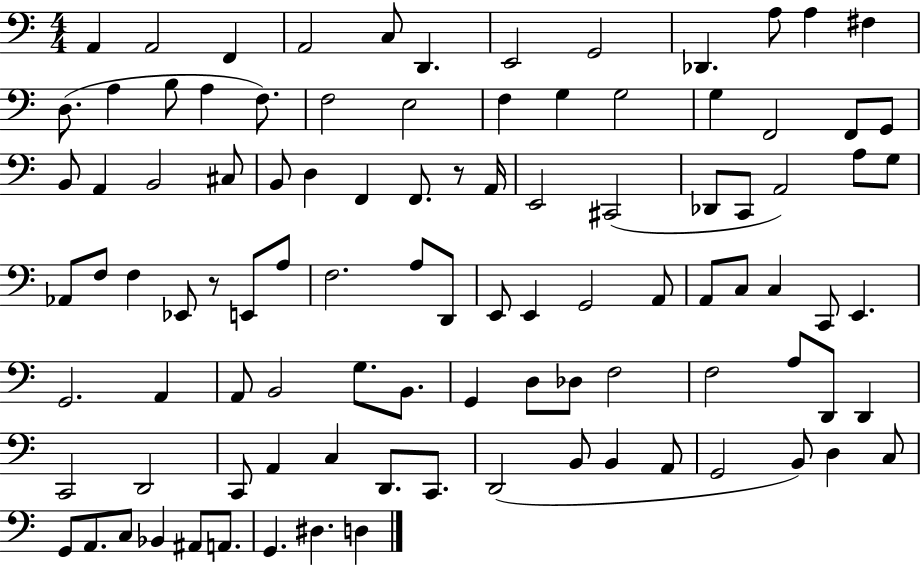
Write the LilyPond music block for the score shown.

{
  \clef bass
  \numericTimeSignature
  \time 4/4
  \key c \major
  a,4 a,2 f,4 | a,2 c8 d,4. | e,2 g,2 | des,4. a8 a4 fis4 | \break d8.( a4 b8 a4 f8.) | f2 e2 | f4 g4 g2 | g4 f,2 f,8 g,8 | \break b,8 a,4 b,2 cis8 | b,8 d4 f,4 f,8. r8 a,16 | e,2 cis,2( | des,8 c,8 a,2) a8 g8 | \break aes,8 f8 f4 ees,8 r8 e,8 a8 | f2. a8 d,8 | e,8 e,4 g,2 a,8 | a,8 c8 c4 c,8 e,4. | \break g,2. a,4 | a,8 b,2 g8. b,8. | g,4 d8 des8 f2 | f2 a8 d,8 d,4 | \break c,2 d,2 | c,8 a,4 c4 d,8. c,8. | d,2( b,8 b,4 a,8 | g,2 b,8) d4 c8 | \break g,8 a,8. c8 bes,4 ais,8 a,8. | g,4. dis4. d4 | \bar "|."
}